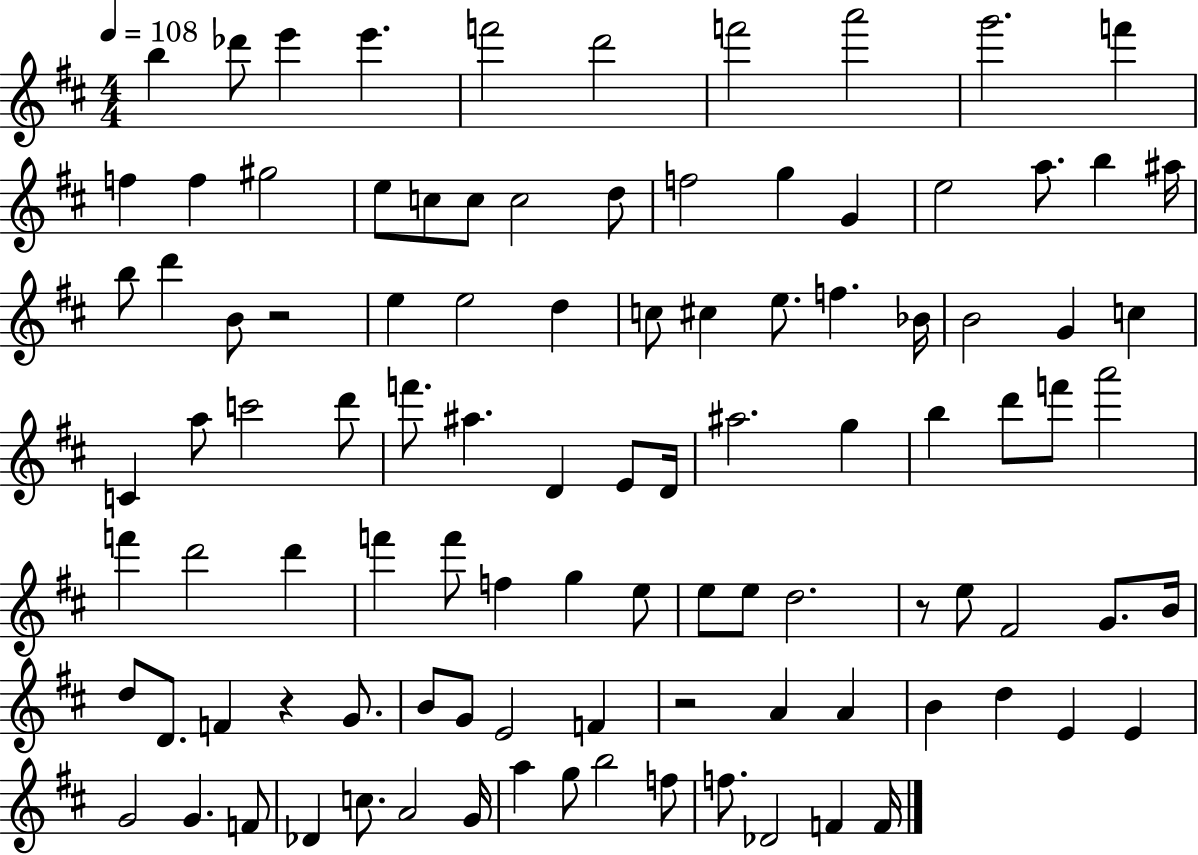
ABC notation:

X:1
T:
M:4/4
L:1/8
Q:1/4=108
K:D
b2 _d' e'2 e'3 | =f'4 d'4 | =f'4 a'4 | g'6 =f'2 |
=f2 =f2 ^g4 | e =c =c =c4 d | =f4 g2 G2 | e4 a3/2 b2 ^a/2 |
b d'2 B z4 | e2 e4 d2 | =c ^c2 e3/2 =f3 _B/2 | B4 G2 =c2 |
=C2 a =c'4 d' | =f'3/2 ^a3 D2 E D/2 | ^a6 g2 | b2 d' =f' a'4 |
=f'2 d'4 d'2 | =f'2 =f' =f2 g2 e | e e d6 | z e F4 G3/2 B/2 |
d D3/2 =F2 z2 G3/2 | B G E4 =F2 | z4 A2 A2 | B2 d2 E2 E2 |
G4 G3 =F | _D2 =c3/2 A4 G/2 | a2 g b4 =f | =f3/2 _D4 =F2 =F/2 |]